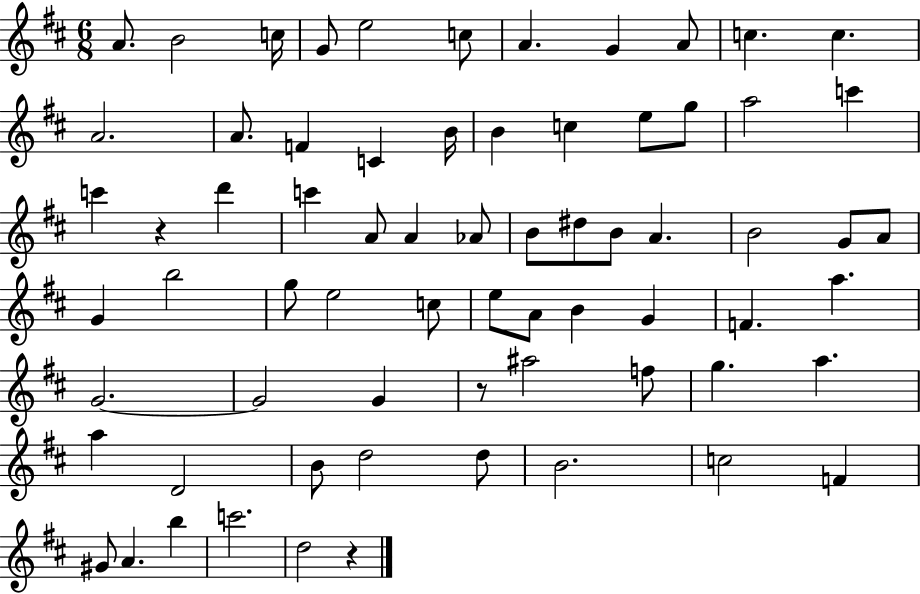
{
  \clef treble
  \numericTimeSignature
  \time 6/8
  \key d \major
  a'8. b'2 c''16 | g'8 e''2 c''8 | a'4. g'4 a'8 | c''4. c''4. | \break a'2. | a'8. f'4 c'4 b'16 | b'4 c''4 e''8 g''8 | a''2 c'''4 | \break c'''4 r4 d'''4 | c'''4 a'8 a'4 aes'8 | b'8 dis''8 b'8 a'4. | b'2 g'8 a'8 | \break g'4 b''2 | g''8 e''2 c''8 | e''8 a'8 b'4 g'4 | f'4. a''4. | \break g'2.~ | g'2 g'4 | r8 ais''2 f''8 | g''4. a''4. | \break a''4 d'2 | b'8 d''2 d''8 | b'2. | c''2 f'4 | \break gis'8 a'4. b''4 | c'''2. | d''2 r4 | \bar "|."
}